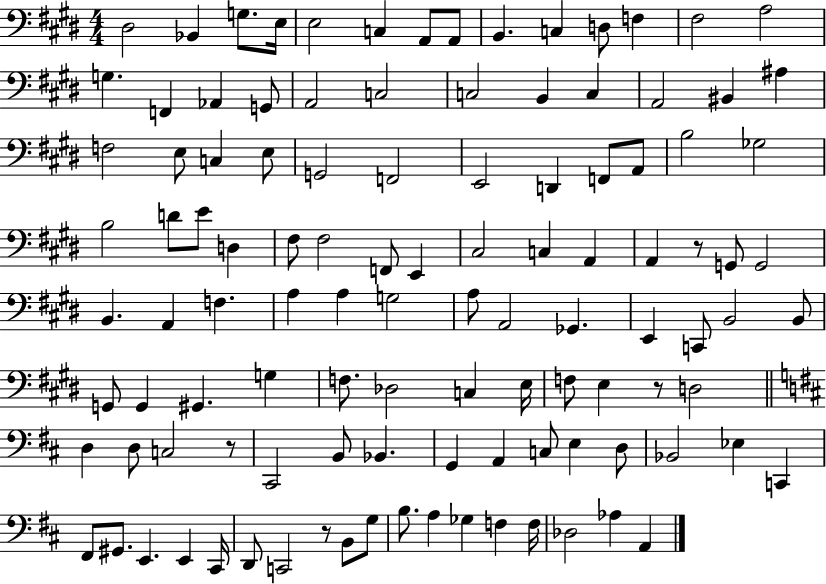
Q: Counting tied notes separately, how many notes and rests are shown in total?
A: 111